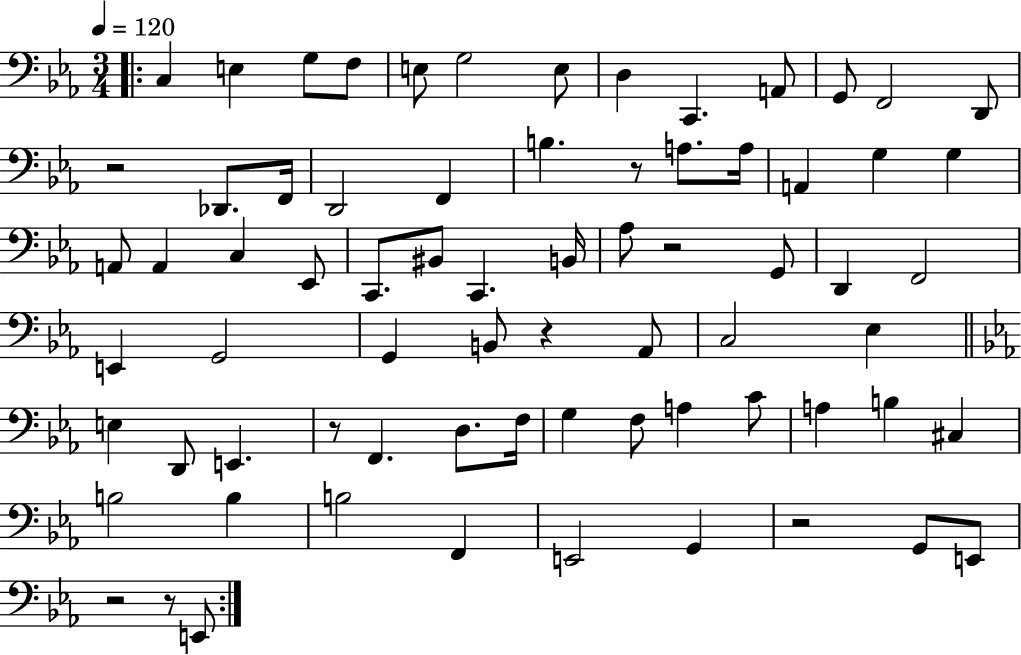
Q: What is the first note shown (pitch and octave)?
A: C3